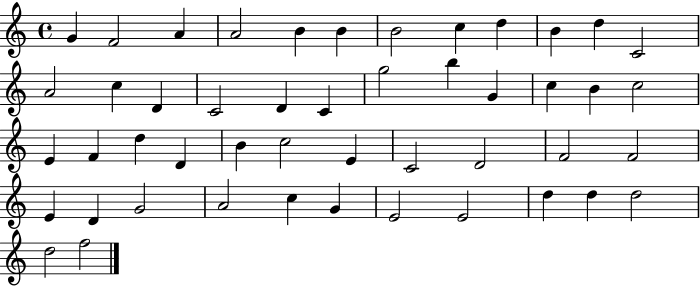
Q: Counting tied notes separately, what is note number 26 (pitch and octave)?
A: F4